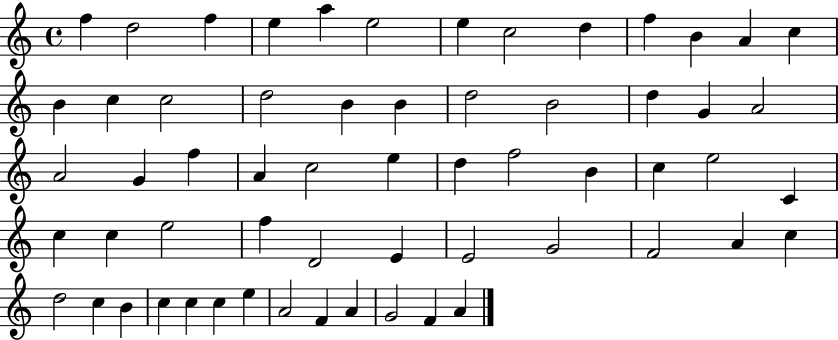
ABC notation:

X:1
T:
M:C
L:1/8
K:C
f2 d4 f2 | e2 a2 e4 | e2 c4 d2 | f2 B2 A2 c2 |
B2 c2 c4 | d4 B2 B2 | d4 B4 | d2 G2 A4 |
A4 G2 f2 | A2 c4 e2 | d2 f4 B2 | c2 e4 C2 |
c2 c2 e4 | f2 D4 E2 | E4 G4 | F4 A2 c2 |
d4 c2 B2 | c2 c2 c2 e2 | A4 F2 A2 | G4 F2 A2 |]